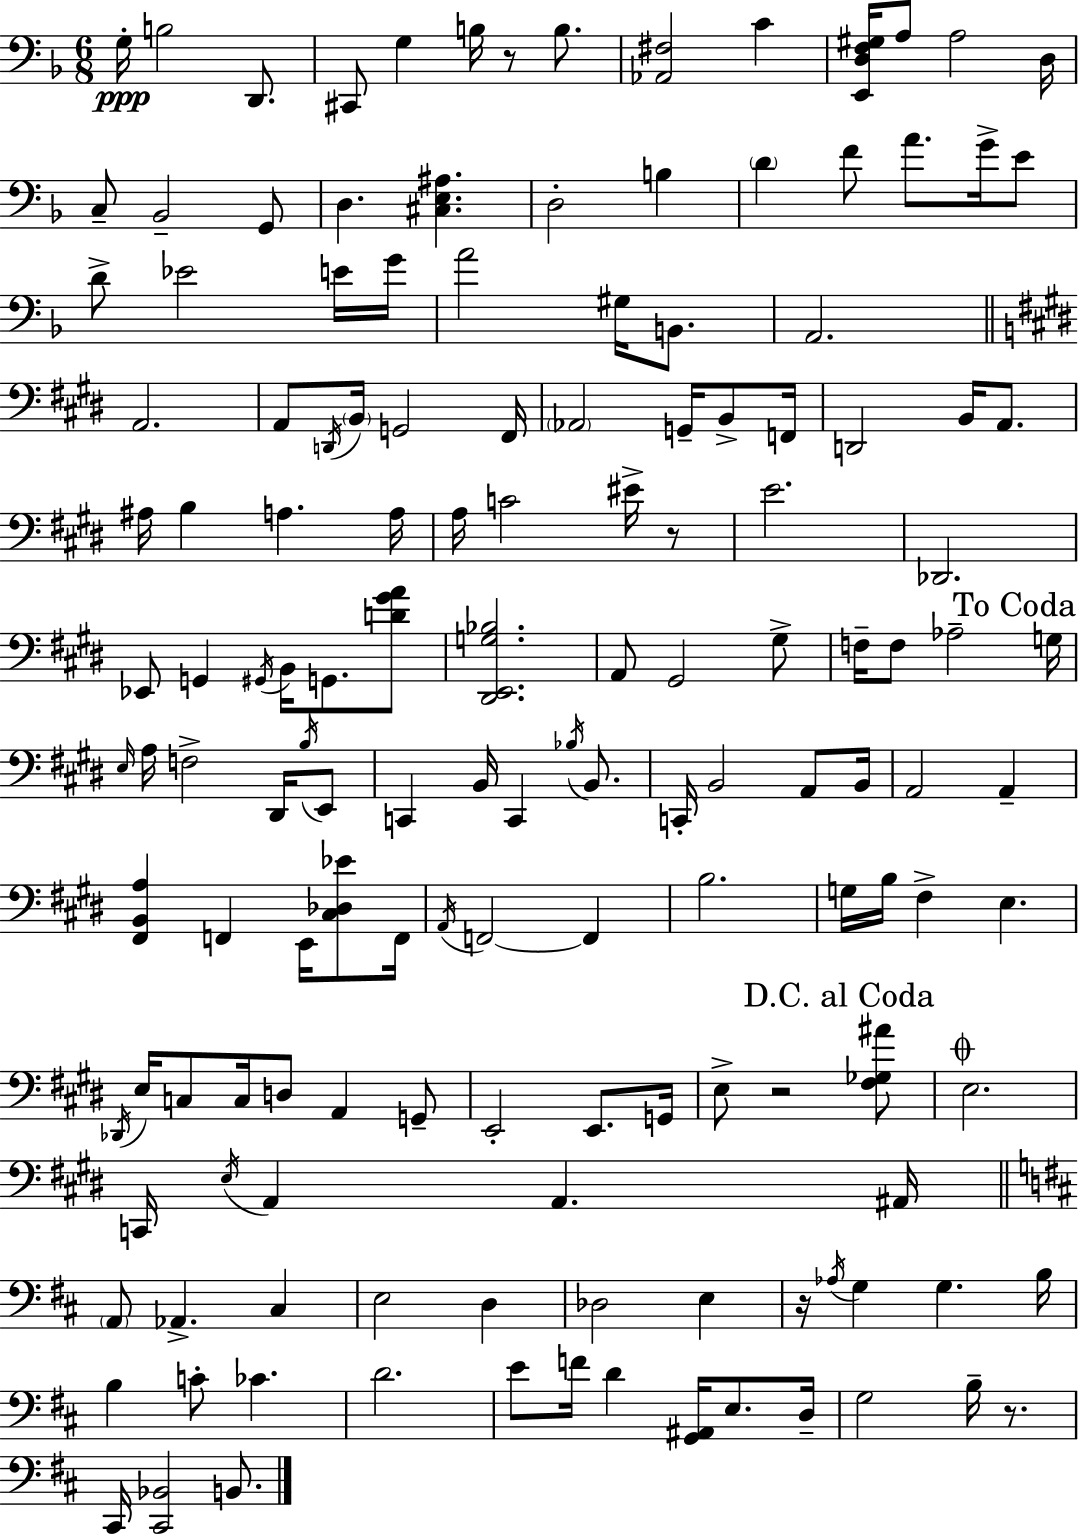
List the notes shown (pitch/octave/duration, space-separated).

G3/s B3/h D2/e. C#2/e G3/q B3/s R/e B3/e. [Ab2,F#3]/h C4/q [E2,D3,F3,G#3]/s A3/e A3/h D3/s C3/e Bb2/h G2/e D3/q. [C#3,E3,A#3]/q. D3/h B3/q D4/q F4/e A4/e. G4/s E4/e D4/e Eb4/h E4/s G4/s A4/h G#3/s B2/e. A2/h. A2/h. A2/e {D2/s} B2/s G2/h F#2/s Ab2/h G2/s B2/e F2/s D2/h B2/s A2/e. A#3/s B3/q A3/q. A3/s A3/s C4/h E#4/s R/e E4/h. Db2/h. Eb2/e G2/q {G#2/s} B2/s G2/e. [D4,G#4,A4]/e [D#2,E2,G3,Bb3]/h. A2/e G#2/h G#3/e F3/s F3/e Ab3/h G3/s {E3/s} A3/s F3/h D#2/s {B3/s} E2/e C2/q B2/s C2/q {Bb3/s} B2/e. C2/s B2/h A2/e B2/s A2/h A2/q [F#2,B2,A3]/q F2/q E2/s [C#3,Db3,Eb4]/e F2/s {A2/s} F2/h F2/q B3/h. G3/s B3/s F#3/q E3/q. {Db2/s} E3/s C3/e C3/s D3/e A2/q G2/e E2/h E2/e. G2/s E3/e R/h [F#3,Gb3,A#4]/e E3/h. C2/s {E3/s} A2/q A2/q. A#2/s A2/e Ab2/q. C#3/q E3/h D3/q Db3/h E3/q R/s {Ab3/s} G3/q G3/q. B3/s B3/q C4/e Cb4/q. D4/h. E4/e F4/s D4/q [G2,A#2]/s E3/e. D3/s G3/h B3/s R/e. C#2/s [C#2,Bb2]/h B2/e.